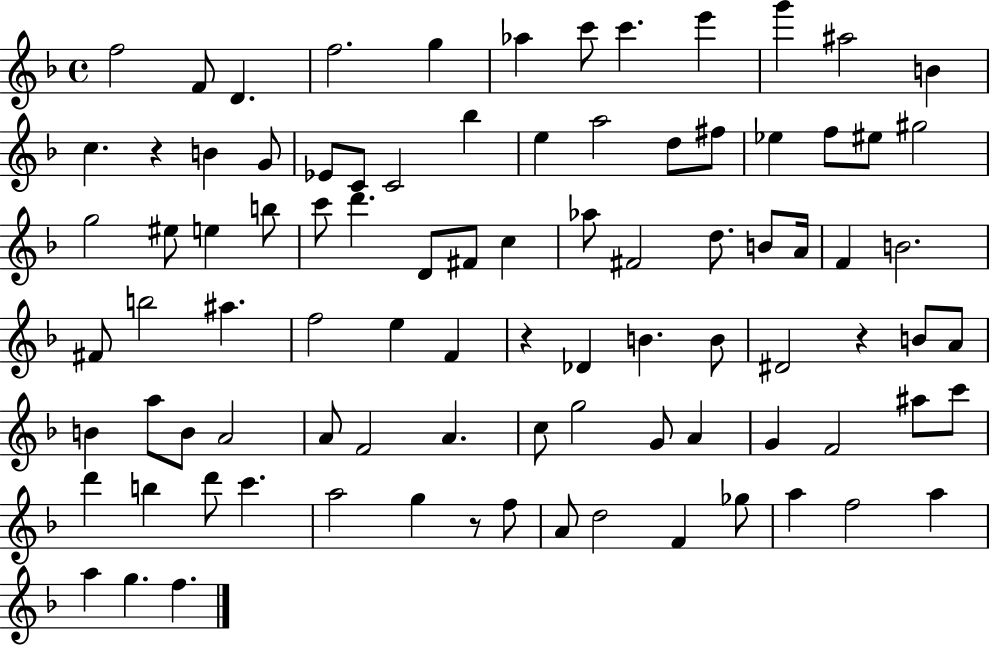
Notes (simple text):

F5/h F4/e D4/q. F5/h. G5/q Ab5/q C6/e C6/q. E6/q G6/q A#5/h B4/q C5/q. R/q B4/q G4/e Eb4/e C4/e C4/h Bb5/q E5/q A5/h D5/e F#5/e Eb5/q F5/e E#5/e G#5/h G5/h E#5/e E5/q B5/e C6/e D6/q. D4/e F#4/e C5/q Ab5/e F#4/h D5/e. B4/e A4/s F4/q B4/h. F#4/e B5/h A#5/q. F5/h E5/q F4/q R/q Db4/q B4/q. B4/e D#4/h R/q B4/e A4/e B4/q A5/e B4/e A4/h A4/e F4/h A4/q. C5/e G5/h G4/e A4/q G4/q F4/h A#5/e C6/e D6/q B5/q D6/e C6/q. A5/h G5/q R/e F5/e A4/e D5/h F4/q Gb5/e A5/q F5/h A5/q A5/q G5/q. F5/q.